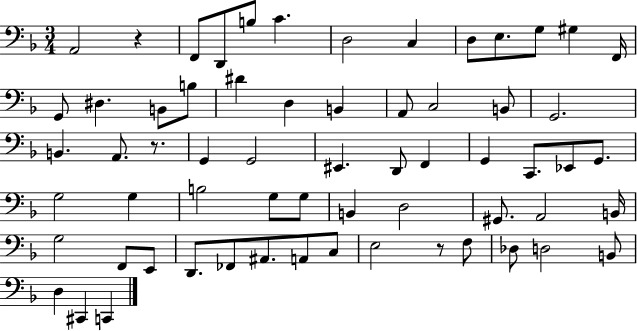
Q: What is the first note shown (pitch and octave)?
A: A2